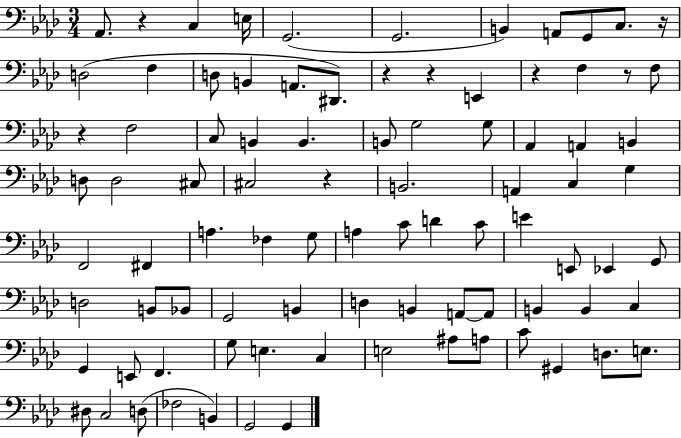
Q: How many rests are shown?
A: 8